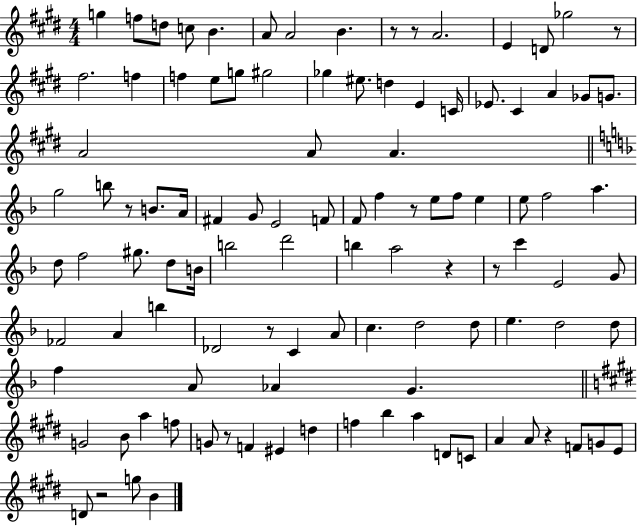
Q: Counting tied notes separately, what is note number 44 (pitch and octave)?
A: E5